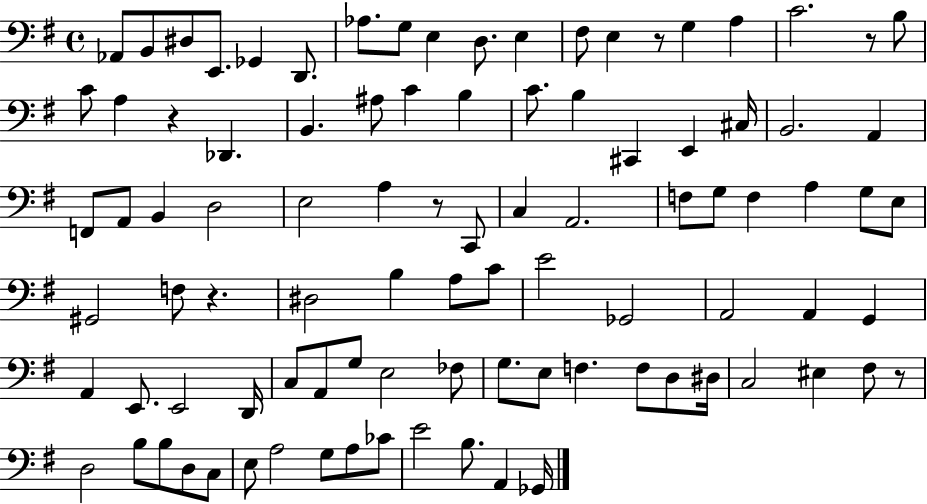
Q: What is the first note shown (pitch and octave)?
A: Ab2